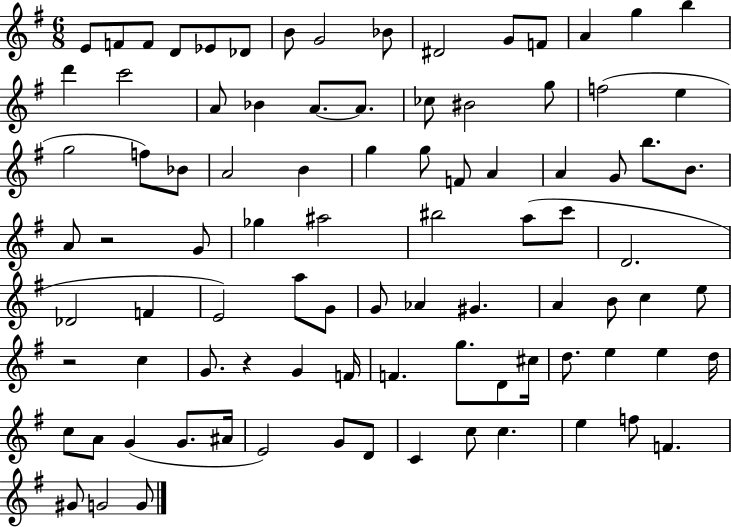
X:1
T:
M:6/8
L:1/8
K:G
E =F =F D _E _D | B G4 _B | ^D4 G =F | A2 g2 b2 |
d'2 c'4 | A _B2 A3/2- A3/2 | _c ^B4 g | (=f4 e2 |
g4 =f) _B | A4 B2 | g2 g =F A2 | A2 G b3/2 B3/2 |
A z4 G | _g2 ^a4 | ^b4 (a c' | D6 |
_D4 =F2 | E4) a G | G _A2 ^G3 | A2 B c2 e |
z4 c2 | G3/2 z2 G2 =F/2 | =F3 g3/2 D ^c/2 | d3/2 e2 e2 d/2 |
c A (G2 G3/2 ^A/2 | E4) G D | C2 c c3 | e2 =f =F3 |
^G =G4 =G |]